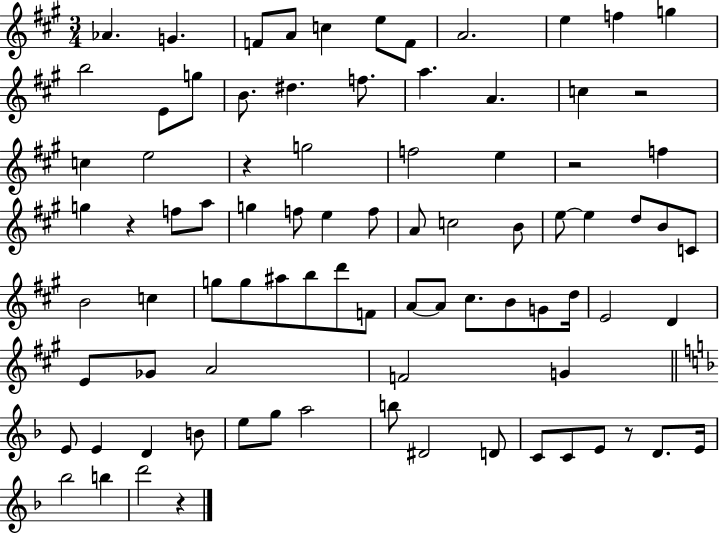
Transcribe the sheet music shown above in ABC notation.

X:1
T:
M:3/4
L:1/8
K:A
_A3 =G3 | =F A =c2 e =F | A6 | e2 =f2 =g2 |
b4 E =g | B3/2 ^d3 =f3/2 | a3 A3 | =c2 z4 |
=c2 e4 | z2 =g4 | =f4 e2 | z4 =f2 |
=g2 z2 =f a | =g2 =f e2 =f | A =c4 B | e- e2 d B =C |
B4 =c2 | =g =g ^a b d' =F | A- A c3/2 B =G d/2 | E4 D2 |
E _G A4 | =F4 =G2 ||
K:Dm
E E2 D2 =B | e g a4 | =b ^D4 =D | C C E z D3/2 E/2 |
b4 =b2 | d'4 z2 |]